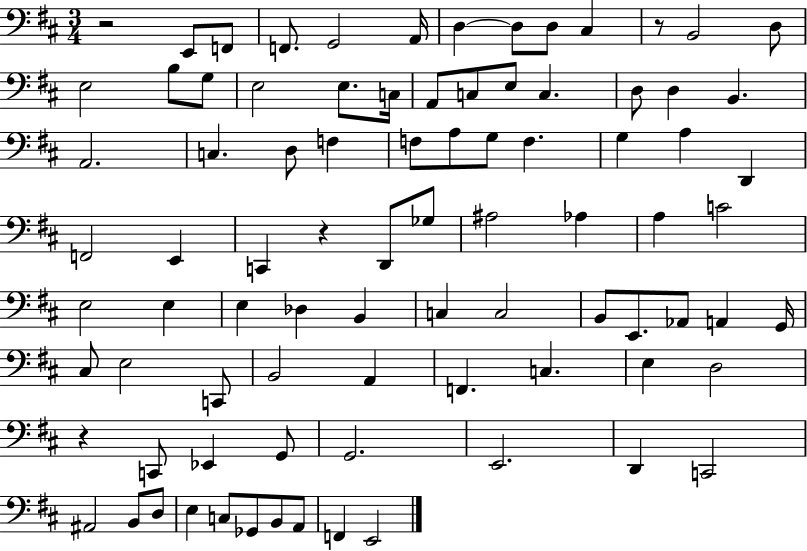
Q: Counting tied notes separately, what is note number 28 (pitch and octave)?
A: F3